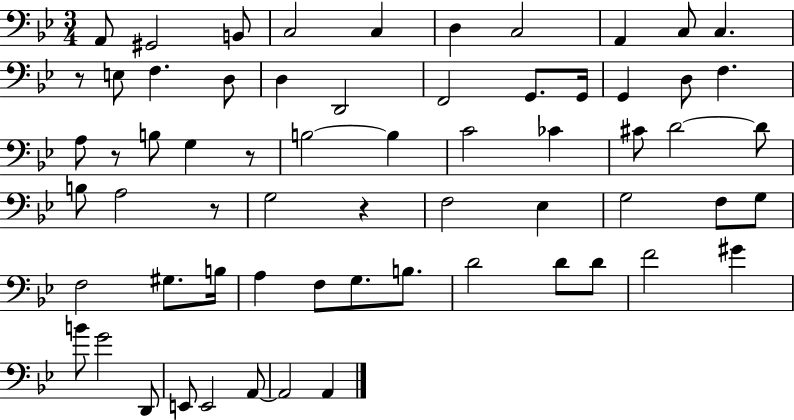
X:1
T:
M:3/4
L:1/8
K:Bb clef=bass
A,, ^G,,4 =B,, | C,4 C,2 | D,2 C,4 | A,,2 C, C,3 |
z =E, F,3 D, | D,2 D,,4 | F,,4 G,,3/2 G,,/2 | G,,2 D, F,3 |
A, z =B, G,2 z | =B,4- =B,2 | C4 _C2 | ^C D4- D |
=B, A,4 z | G,4 z2 | F,4 E,2 | G,4 F, G, |
F,4 ^G,3/2 =B,/2 | A,2 F, G,3/2 =B,3/2 | D4 D D | F4 ^G2 |
=B G4 D,, | =E,, =E,,4 A,,- | A,,4 A,,2 |]